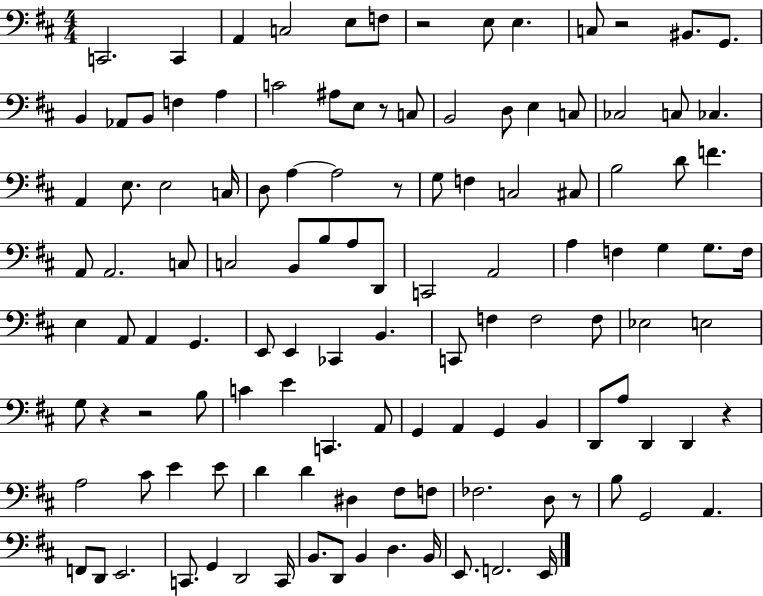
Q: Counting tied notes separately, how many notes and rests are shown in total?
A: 121